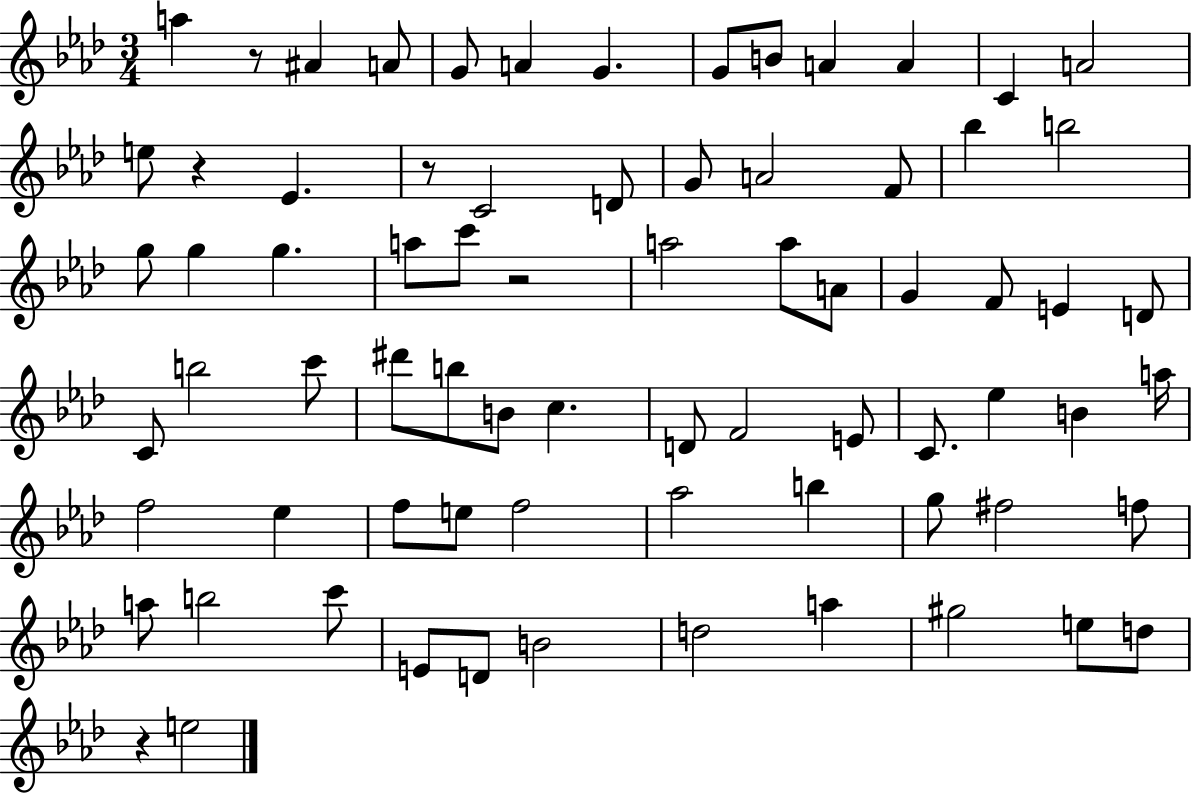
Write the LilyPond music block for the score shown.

{
  \clef treble
  \numericTimeSignature
  \time 3/4
  \key aes \major
  a''4 r8 ais'4 a'8 | g'8 a'4 g'4. | g'8 b'8 a'4 a'4 | c'4 a'2 | \break e''8 r4 ees'4. | r8 c'2 d'8 | g'8 a'2 f'8 | bes''4 b''2 | \break g''8 g''4 g''4. | a''8 c'''8 r2 | a''2 a''8 a'8 | g'4 f'8 e'4 d'8 | \break c'8 b''2 c'''8 | dis'''8 b''8 b'8 c''4. | d'8 f'2 e'8 | c'8. ees''4 b'4 a''16 | \break f''2 ees''4 | f''8 e''8 f''2 | aes''2 b''4 | g''8 fis''2 f''8 | \break a''8 b''2 c'''8 | e'8 d'8 b'2 | d''2 a''4 | gis''2 e''8 d''8 | \break r4 e''2 | \bar "|."
}